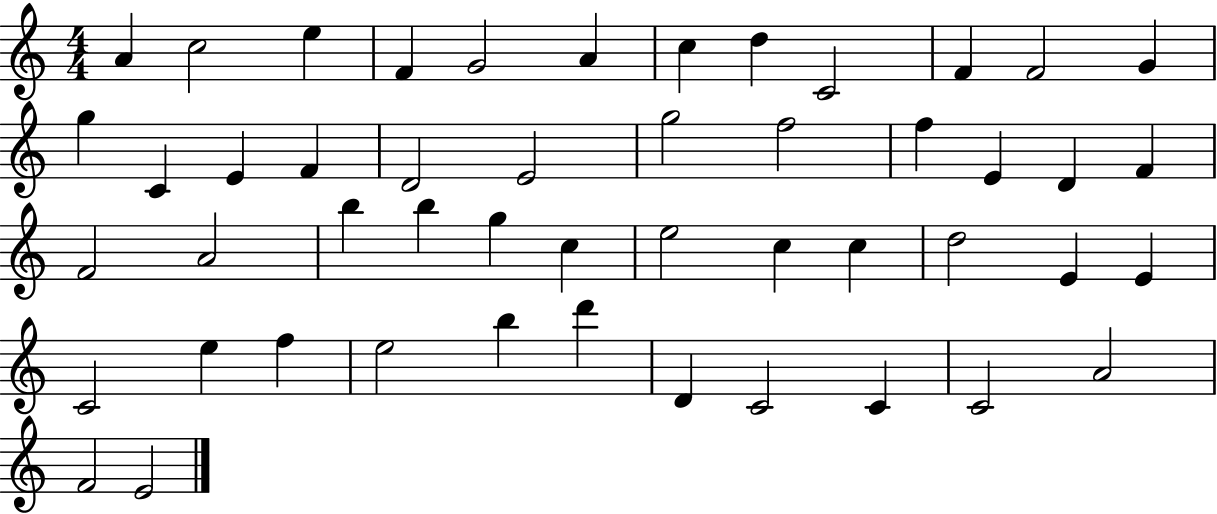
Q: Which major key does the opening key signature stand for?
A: C major